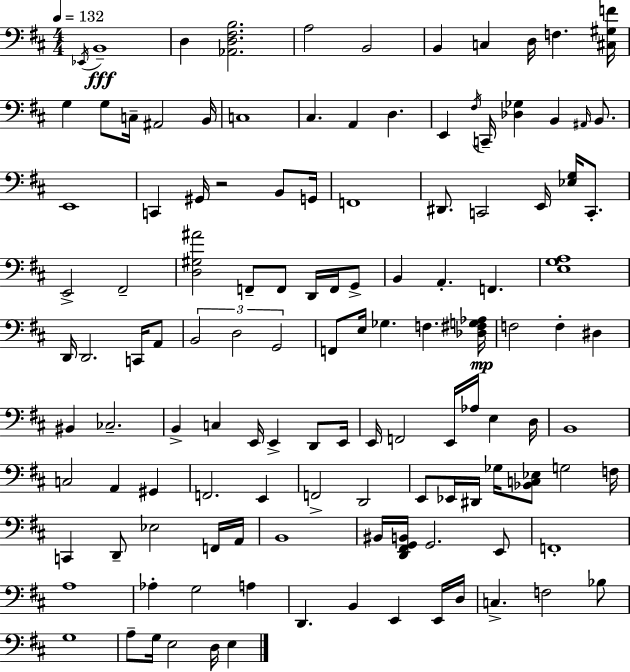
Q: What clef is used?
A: bass